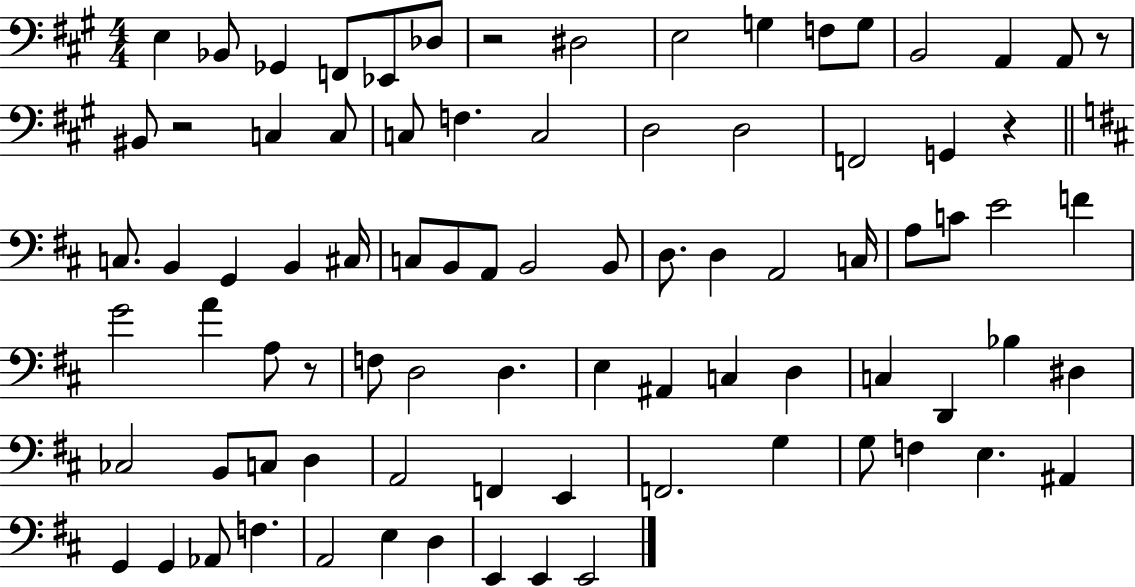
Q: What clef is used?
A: bass